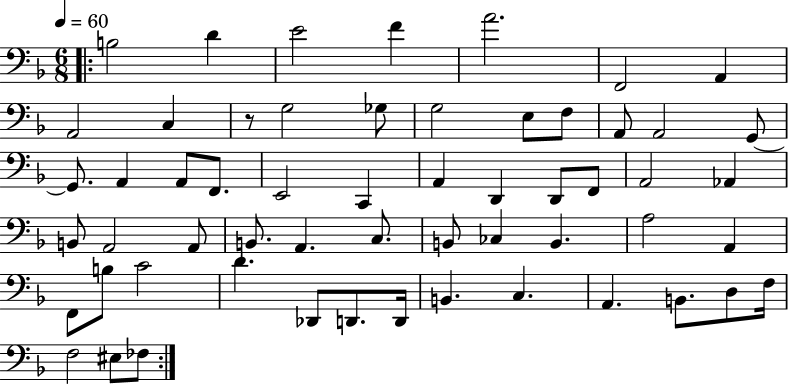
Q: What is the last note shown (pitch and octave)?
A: Fb3